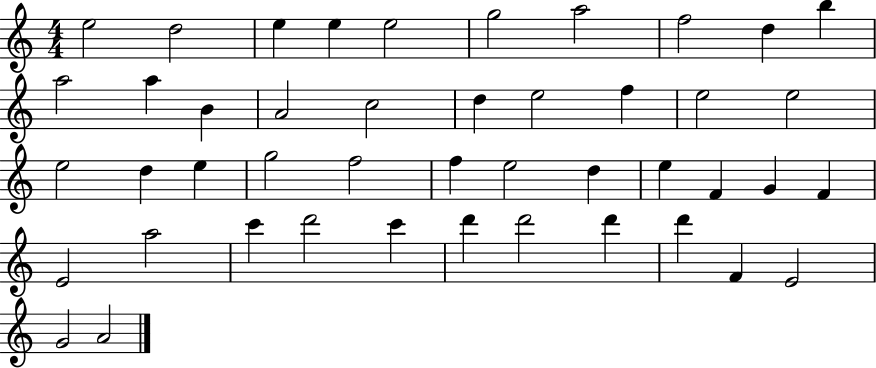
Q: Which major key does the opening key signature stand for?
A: C major